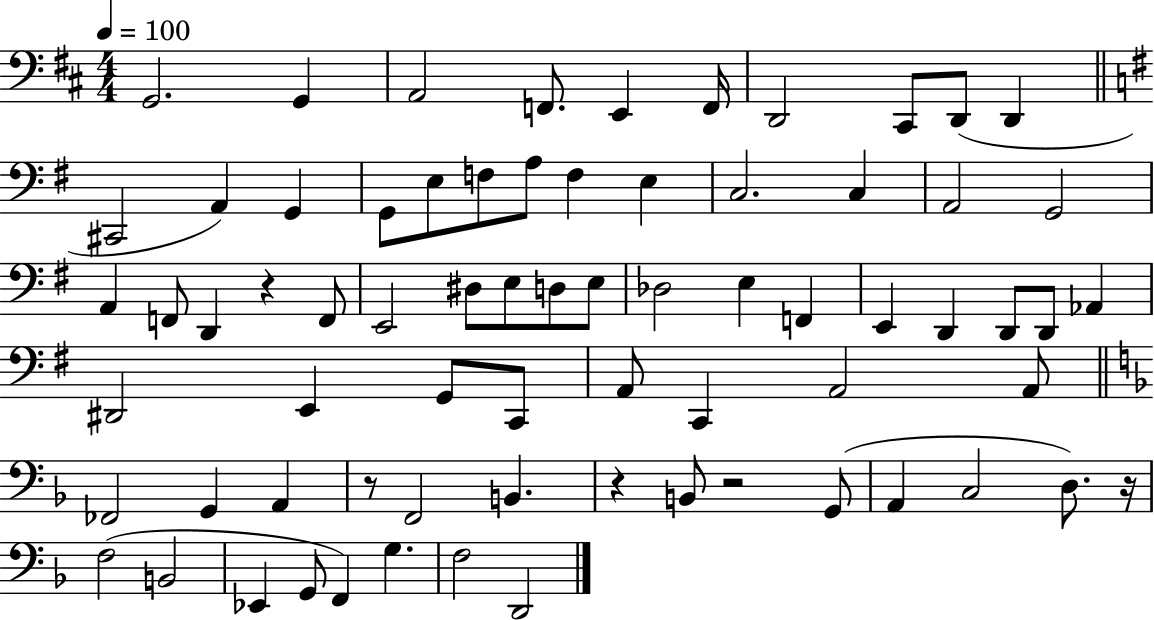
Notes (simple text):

G2/h. G2/q A2/h F2/e. E2/q F2/s D2/h C#2/e D2/e D2/q C#2/h A2/q G2/q G2/e E3/e F3/e A3/e F3/q E3/q C3/h. C3/q A2/h G2/h A2/q F2/e D2/q R/q F2/e E2/h D#3/e E3/e D3/e E3/e Db3/h E3/q F2/q E2/q D2/q D2/e D2/e Ab2/q D#2/h E2/q G2/e C2/e A2/e C2/q A2/h A2/e Fb2/h G2/q A2/q R/e F2/h B2/q. R/q B2/e R/h G2/e A2/q C3/h D3/e. R/s F3/h B2/h Eb2/q G2/e F2/q G3/q. F3/h D2/h